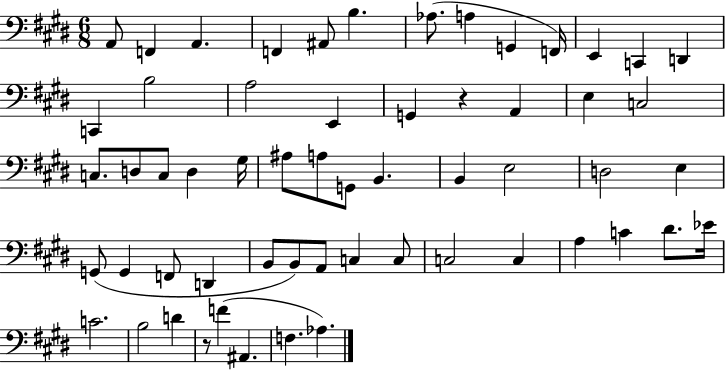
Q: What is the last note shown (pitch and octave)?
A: Ab3